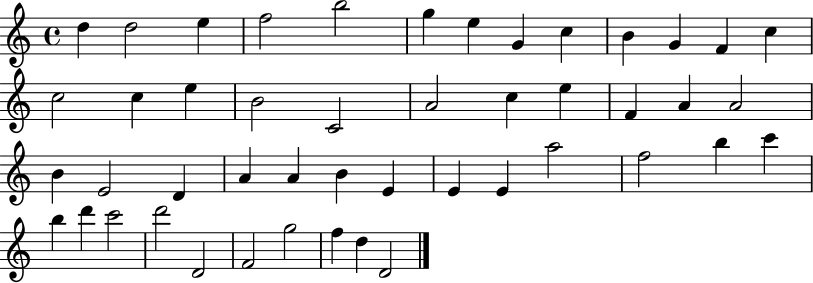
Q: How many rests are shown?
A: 0